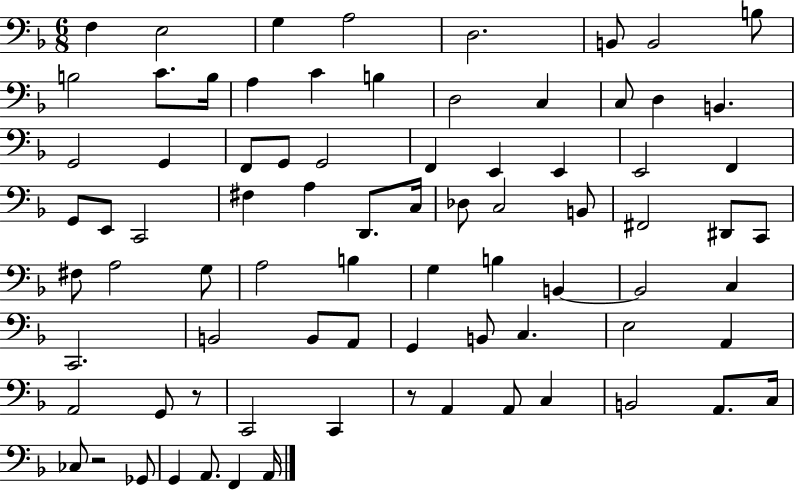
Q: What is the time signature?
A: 6/8